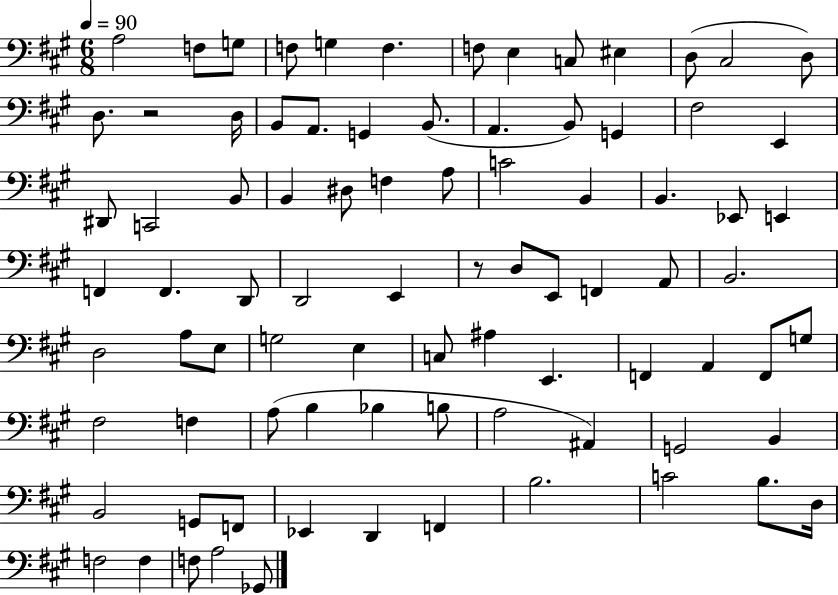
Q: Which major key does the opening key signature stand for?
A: A major